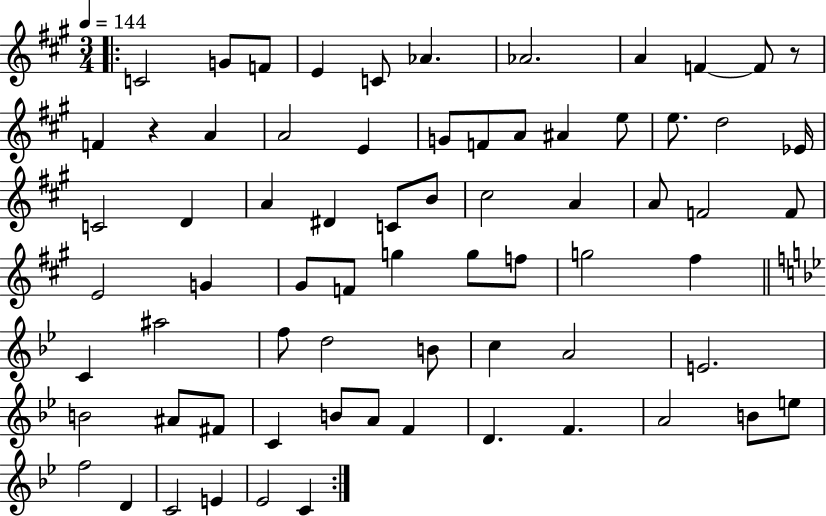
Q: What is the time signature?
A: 3/4